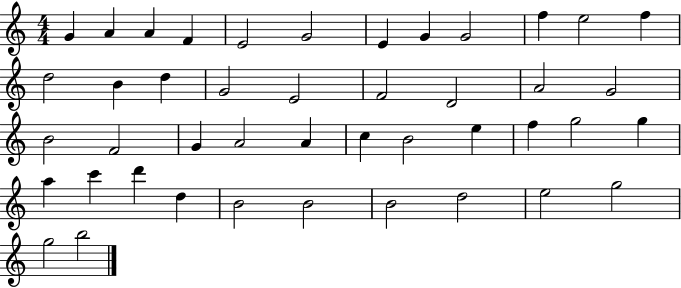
G4/q A4/q A4/q F4/q E4/h G4/h E4/q G4/q G4/h F5/q E5/h F5/q D5/h B4/q D5/q G4/h E4/h F4/h D4/h A4/h G4/h B4/h F4/h G4/q A4/h A4/q C5/q B4/h E5/q F5/q G5/h G5/q A5/q C6/q D6/q D5/q B4/h B4/h B4/h D5/h E5/h G5/h G5/h B5/h